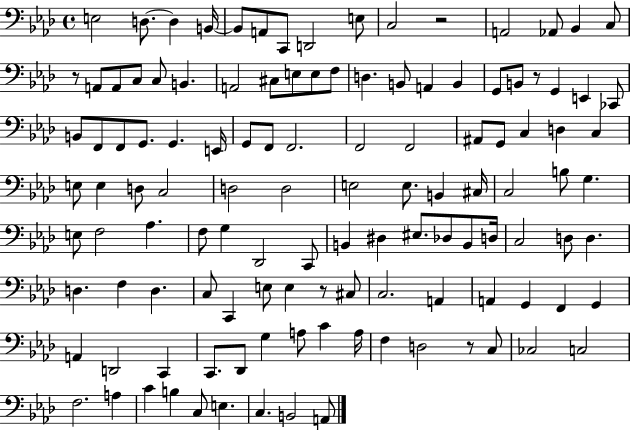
{
  \clef bass
  \time 4/4
  \defaultTimeSignature
  \key aes \major
  e2 d8.~ d4 b,16~ | b,8 a,8 c,8 d,2 e8 | c2 r2 | a,2 aes,8 bes,4 c8 | \break r8 a,8 a,8 c8 c8 b,4. | a,2 cis8 e8 e8 f8 | d4. b,8 a,4 b,4 | g,8 b,8 r8 g,4 e,4 ces,8 | \break b,8 f,8 f,8 g,8. g,4. e,16 | g,8 f,8 f,2. | f,2 f,2 | ais,8 g,8 c4 d4 c4 | \break e8 e4 d8 c2 | d2 d2 | e2 e8. b,4 cis16 | c2 b8 g4. | \break e8 f2 aes4. | f8 g4 des,2 c,8 | b,4 dis4 eis8. des8 b,8 d16 | c2 d8 d4. | \break d4. f4 d4. | c8 c,4 e8 e4 r8 cis8 | c2. a,4 | a,4 g,4 f,4 g,4 | \break a,4 d,2 c,4 | c,8. des,8 g4 a8 c'4 a16 | f4 d2 r8 c8 | ces2 c2 | \break f2. a4 | c'4 b4 c8 e4. | c4. b,2 a,8 | \bar "|."
}